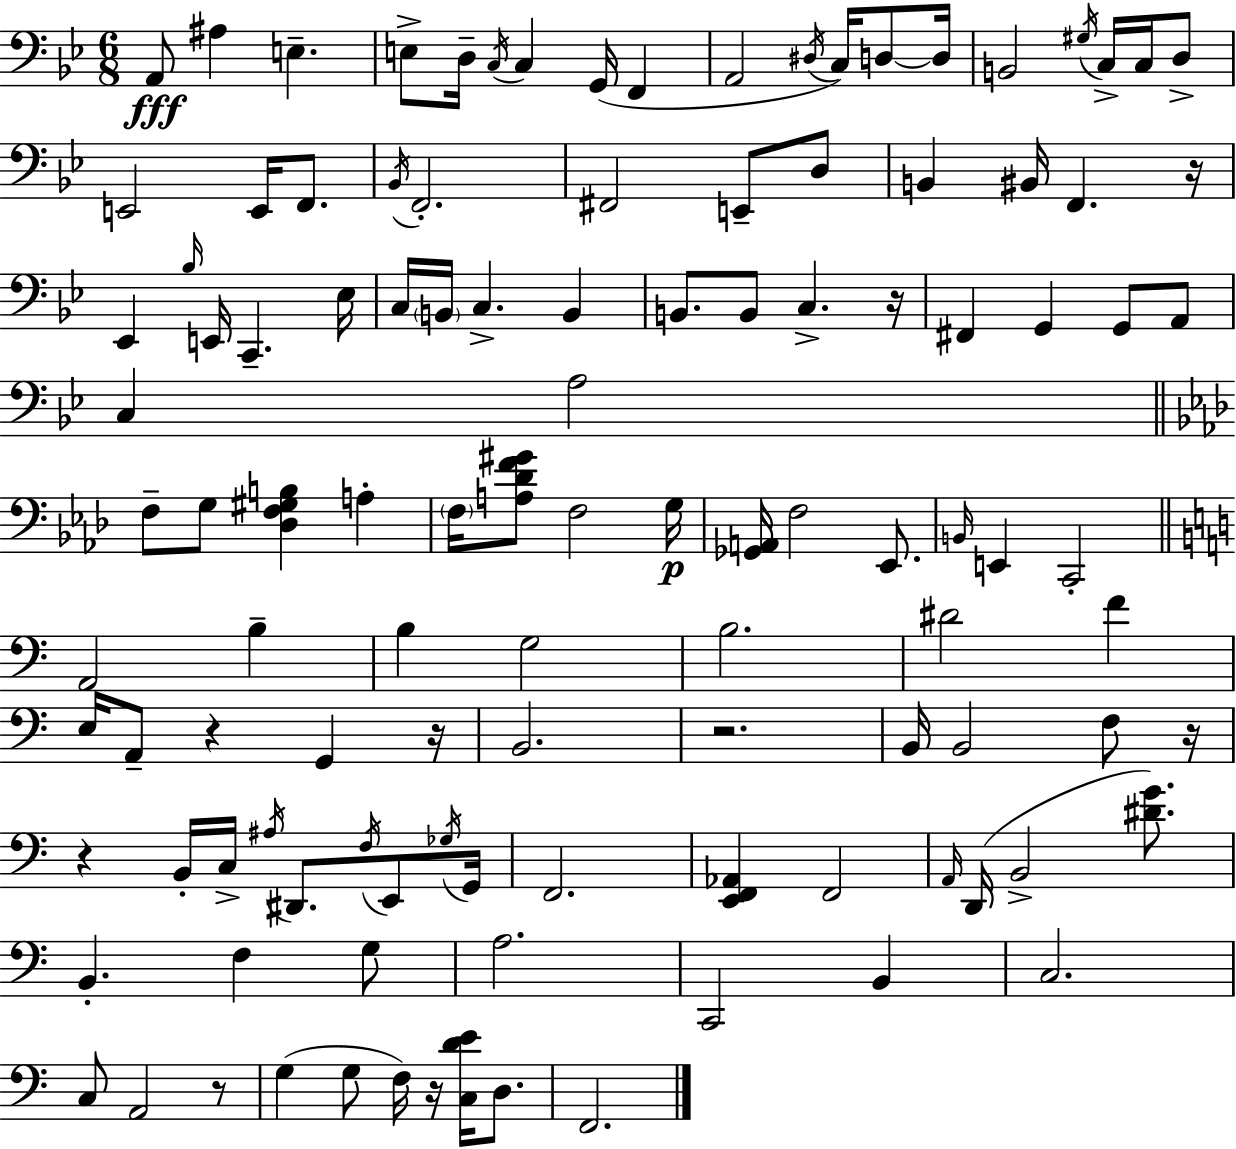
A2/e A#3/q E3/q. E3/e D3/s {C3/s} C3/q G2/s F2/q A2/h {D#3/s} C3/s D3/e D3/s B2/h {G#3/s} C3/s C3/s D3/e E2/h E2/s F2/e. {Bb2/s} F2/h. F#2/h E2/e D3/e B2/q B#2/s F2/q. R/s Eb2/q {Bb3/s} E2/s C2/q. Eb3/s C3/s B2/s C3/q. B2/q B2/e. B2/e C3/q. R/s F#2/q G2/q G2/e A2/e C3/q A3/h F3/e G3/e [Db3,F3,G#3,B3]/q A3/q F3/s [A3,Db4,F4,G#4]/e F3/h G3/s [Gb2,A2]/s F3/h Eb2/e. {B2/s} E2/q C2/h A2/h B3/q B3/q G3/h B3/h. D#4/h F4/q E3/s A2/e R/q G2/q R/s B2/h. R/h. B2/s B2/h F3/e R/s R/q B2/s C3/s {A#3/s} D#2/e. {F3/s} E2/e {Gb3/s} G2/s F2/h. [E2,F2,Ab2]/q F2/h {A2/s} D2/s B2/h [D#4,G4]/e. B2/q. F3/q G3/e A3/h. C2/h B2/q C3/h. C3/e A2/h R/e G3/q G3/e F3/s R/s [C3,D4,E4]/s D3/e. F2/h.